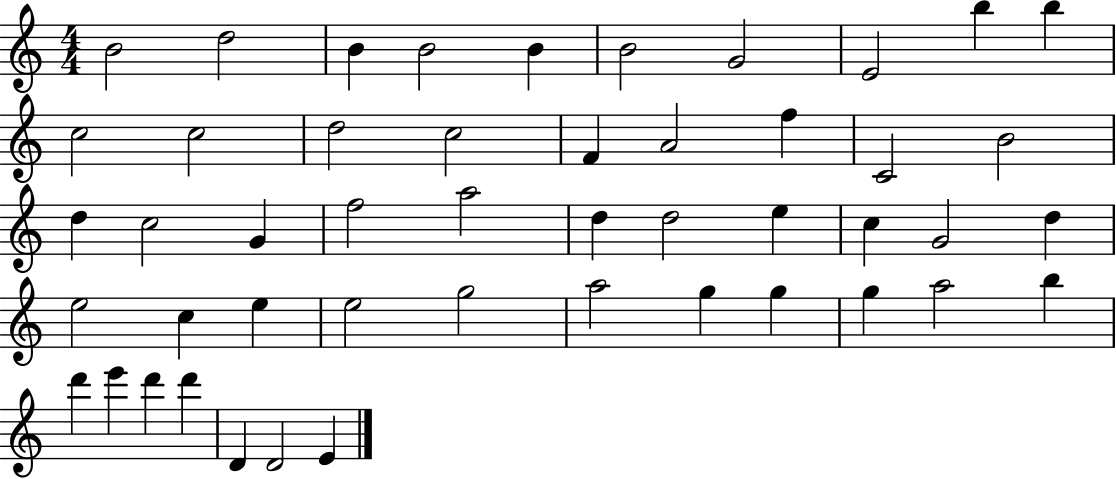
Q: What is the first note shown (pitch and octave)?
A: B4